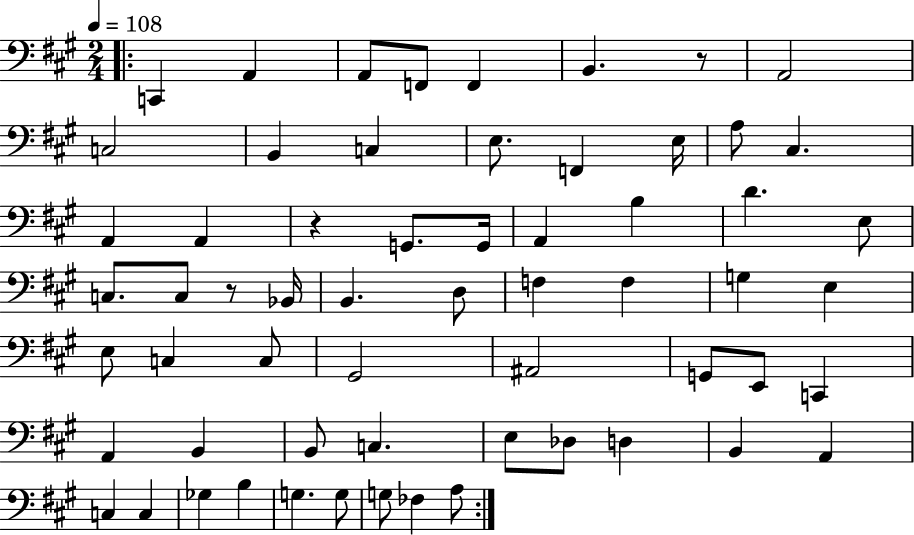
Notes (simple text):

C2/q A2/q A2/e F2/e F2/q B2/q. R/e A2/h C3/h B2/q C3/q E3/e. F2/q E3/s A3/e C#3/q. A2/q A2/q R/q G2/e. G2/s A2/q B3/q D4/q. E3/e C3/e. C3/e R/e Bb2/s B2/q. D3/e F3/q F3/q G3/q E3/q E3/e C3/q C3/e G#2/h A#2/h G2/e E2/e C2/q A2/q B2/q B2/e C3/q. E3/e Db3/e D3/q B2/q A2/q C3/q C3/q Gb3/q B3/q G3/q. G3/e G3/e Fb3/q A3/e